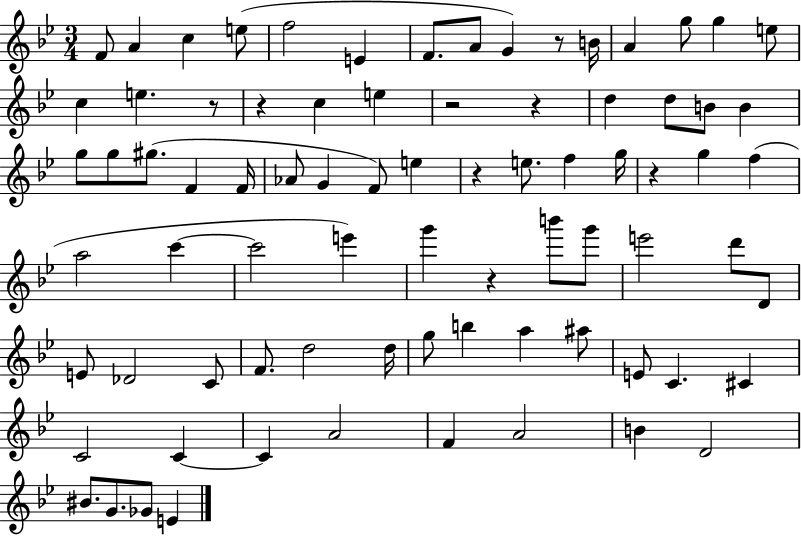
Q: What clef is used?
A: treble